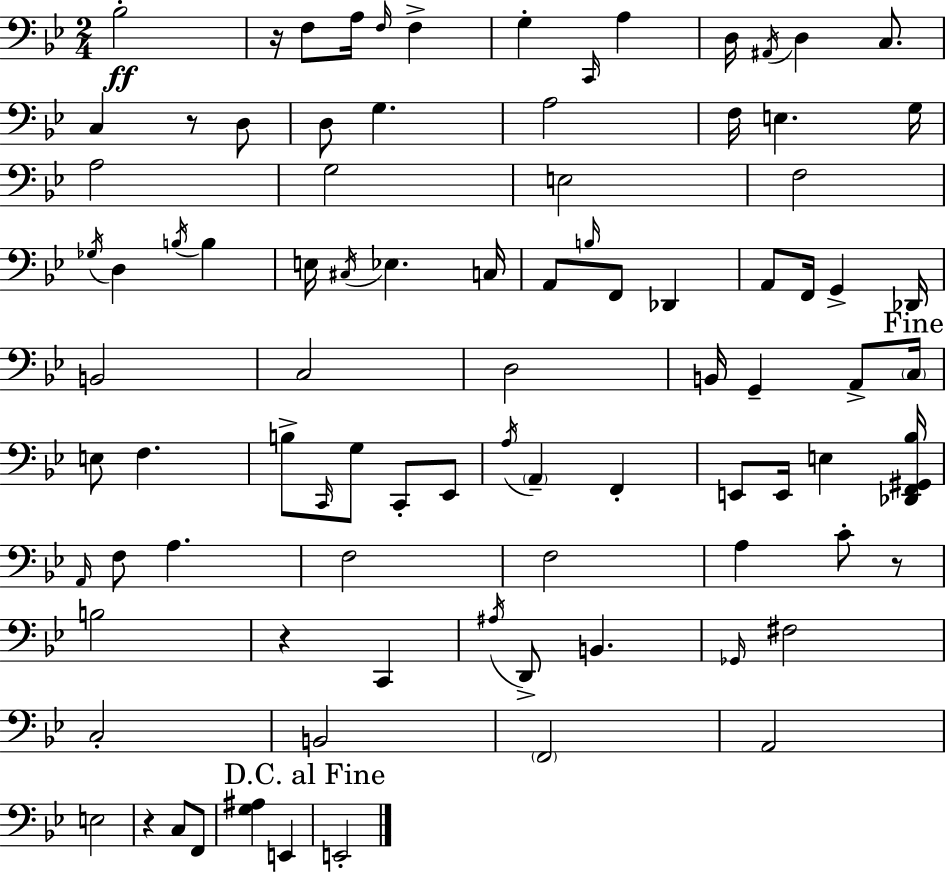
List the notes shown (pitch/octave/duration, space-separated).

Bb3/h R/s F3/e A3/s {F3/s} F3/q G3/q {C2/s} A3/q D3/s {A#2/s} D3/q C3/e. C3/q R/e D3/e D3/e G3/q. A3/h F3/s E3/q. G3/s A3/h G3/h E3/h F3/h {Gb3/s} D3/q {B3/s} B3/q E3/s {C#3/s} Eb3/q. C3/s A2/e {B3/s} F2/e Db2/q A2/e F2/s G2/q Db2/s B2/h C3/h D3/h B2/s G2/q A2/e C3/s E3/e F3/q. B3/e {C2/s} G3/e C2/e Eb2/e {A3/s} A2/q F2/q E2/e E2/s E3/q [Db2,F2,G#2,Bb3]/s {A2/s} F3/e A3/q. F3/h F3/h A3/q C4/e R/e B3/h R/q C2/q {A#3/s} D2/e B2/q. {Gb2/s} F#3/h C3/h B2/h F2/h A2/h E3/h R/q C3/e F2/e [G3,A#3]/q E2/q E2/h